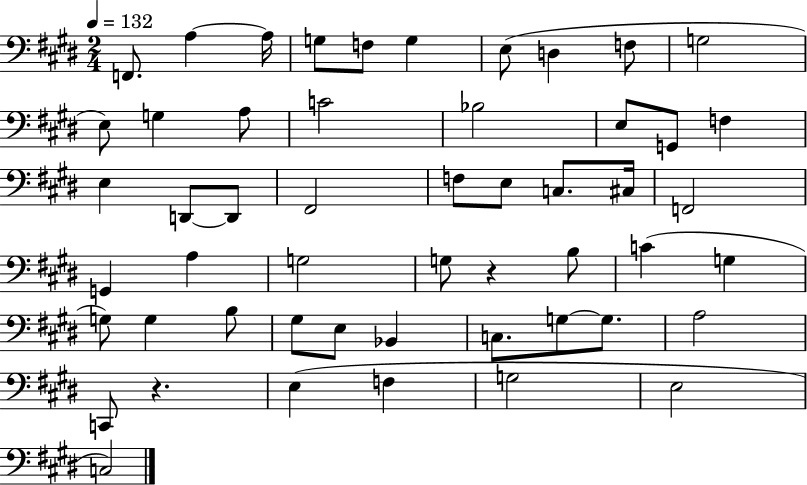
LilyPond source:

{
  \clef bass
  \numericTimeSignature
  \time 2/4
  \key e \major
  \tempo 4 = 132
  f,8. a4~ a16 | g8 f8 g4 | e8( d4 f8 | g2 | \break e8) g4 a8 | c'2 | bes2 | e8 g,8 f4 | \break e4 d,8~ d,8 | fis,2 | f8 e8 c8. cis16 | f,2 | \break g,4 a4 | g2 | g8 r4 b8 | c'4( g4 | \break g8) g4 b8 | gis8 e8 bes,4 | c8. g8~ g8. | a2 | \break c,8 r4. | e4( f4 | g2 | e2 | \break c2) | \bar "|."
}